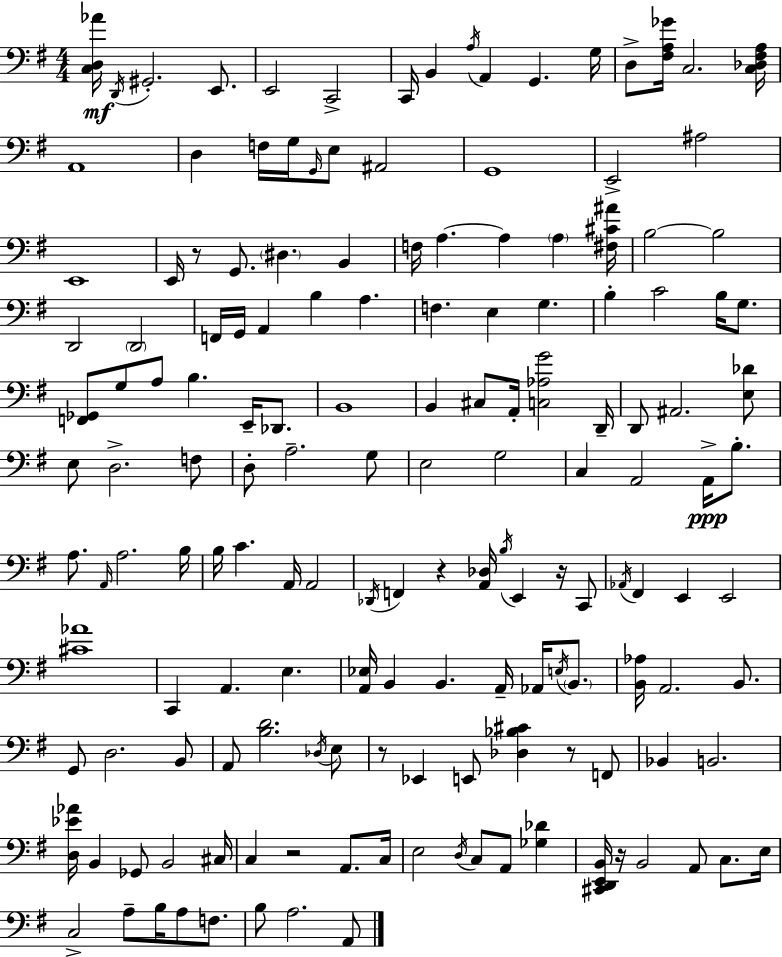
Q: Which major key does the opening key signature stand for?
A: G major